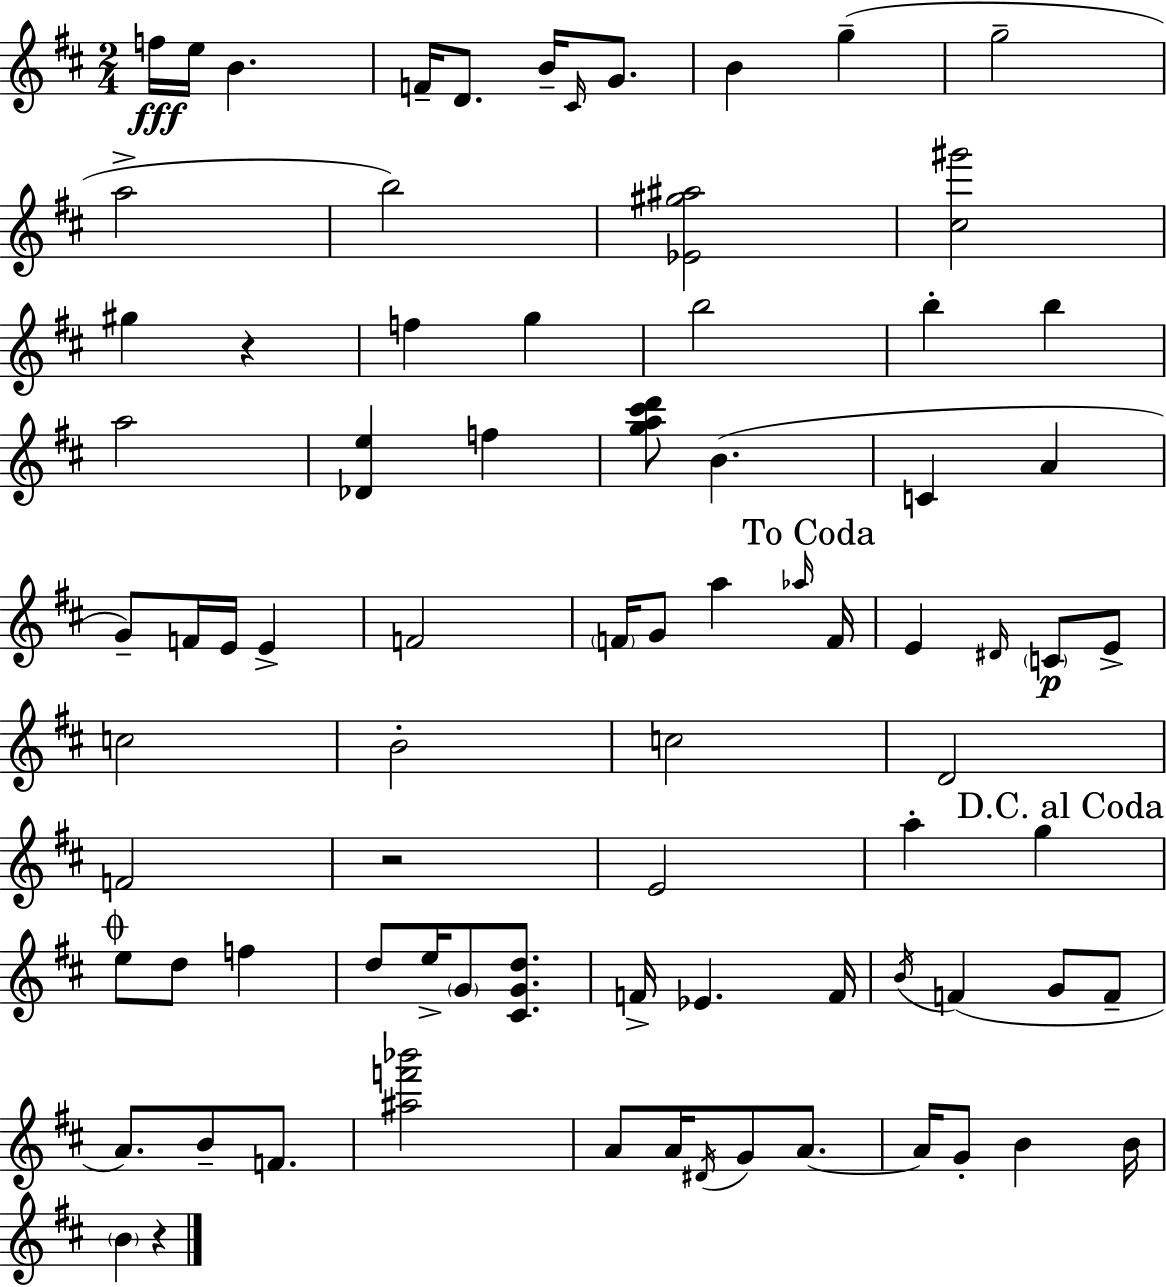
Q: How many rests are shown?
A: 3